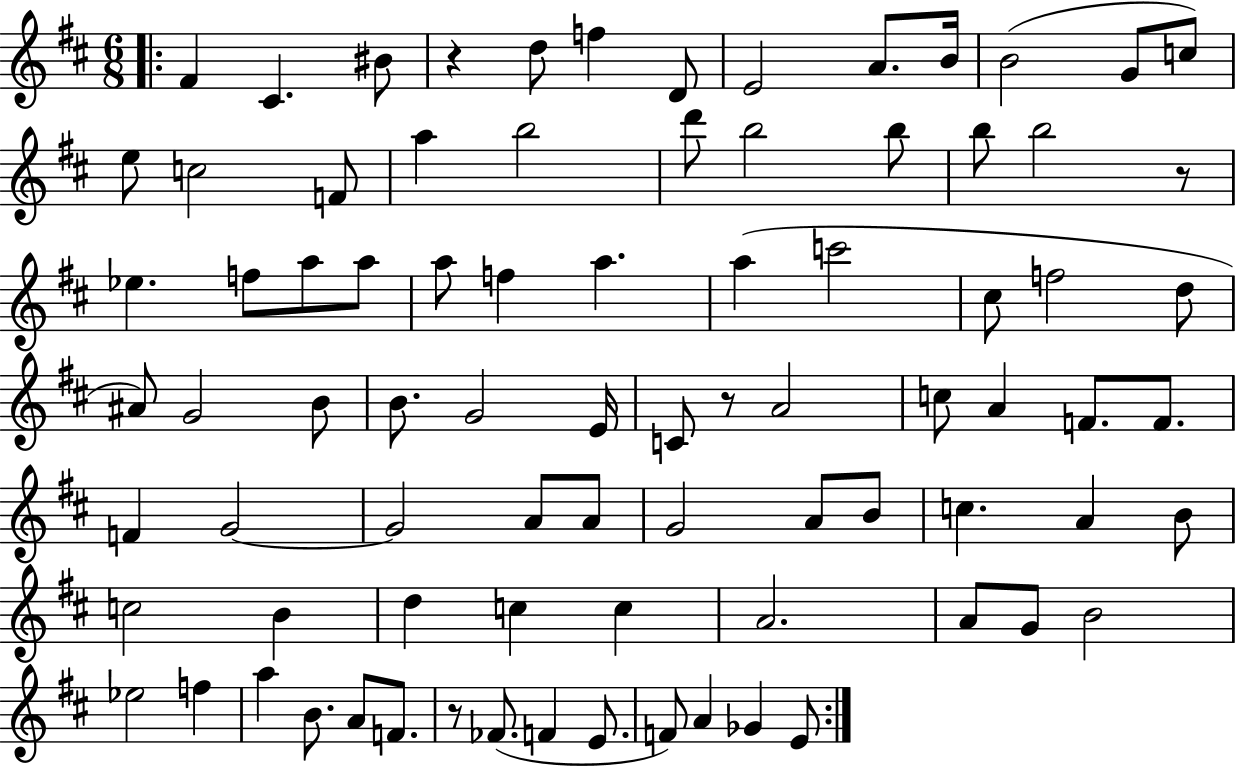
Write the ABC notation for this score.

X:1
T:
M:6/8
L:1/8
K:D
|: F2 C3 ^B | z2 d =f2 D | E4 A3/2 B/2 | (B4 G =c) |
e =c4 =F | a2 b4 | d' b4 b | b b4 z |
_e3 =f a a | a =f2 a3 | (a2 =c'4 | c =f4 d |
^A) G4 B | B3/2 G4 E/2 | =C z A4 | =c A2 =F3/2 =F3/2 |
=F2 G4- | G4 A A | G4 A B | =c3 A2 B |
=c4 B2 | d2 =c2 =c2 | A6 | A G B4 |
_e4 =f2 | a2 B3/2 A =F3/2 | z (_F3/2 =F2 E3/2 | =F) A2 _G2 E :|